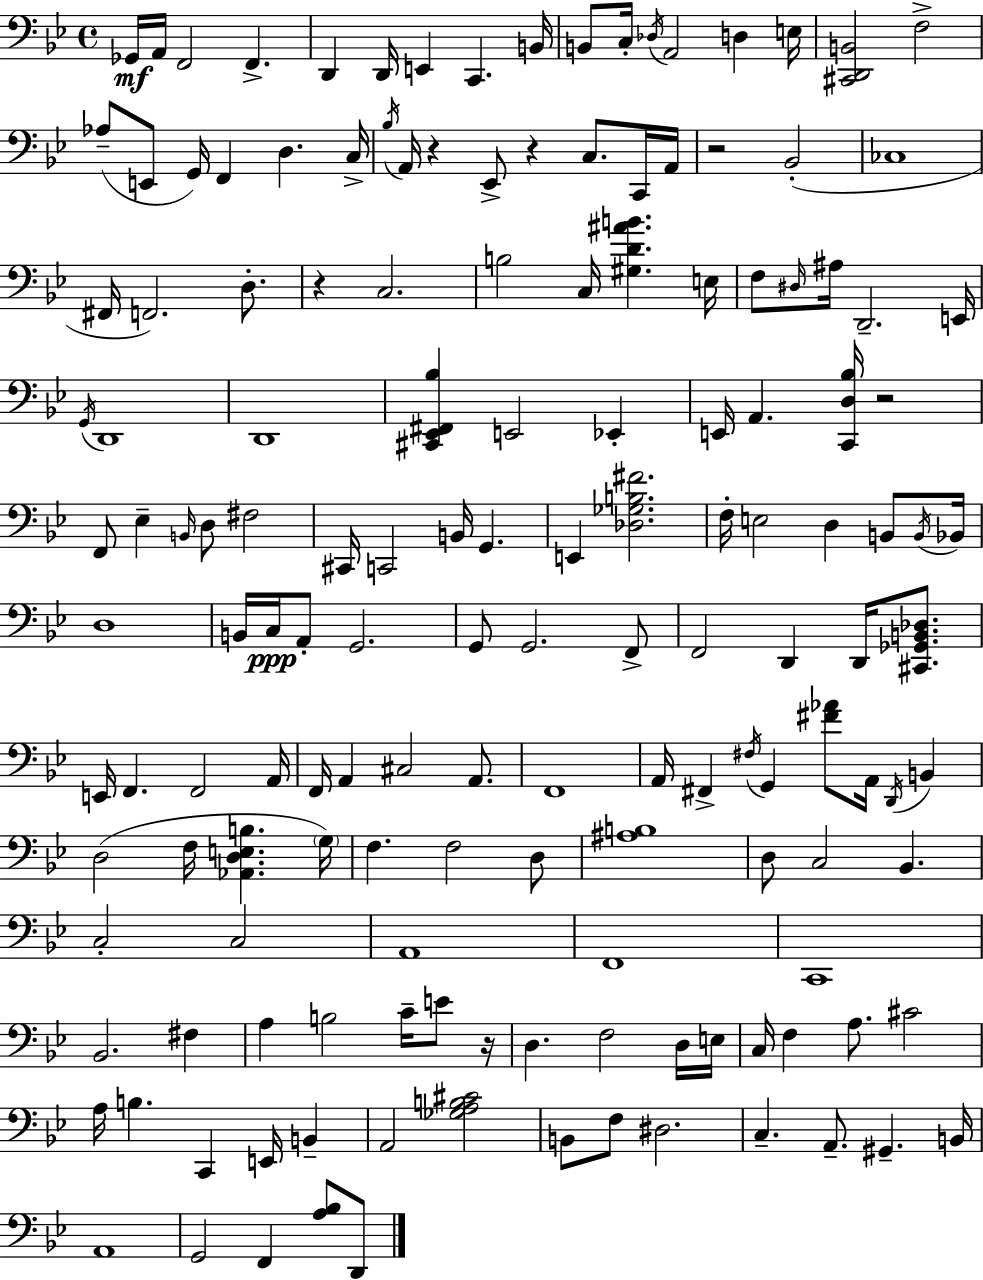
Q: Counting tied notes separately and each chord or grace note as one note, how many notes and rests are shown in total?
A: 154